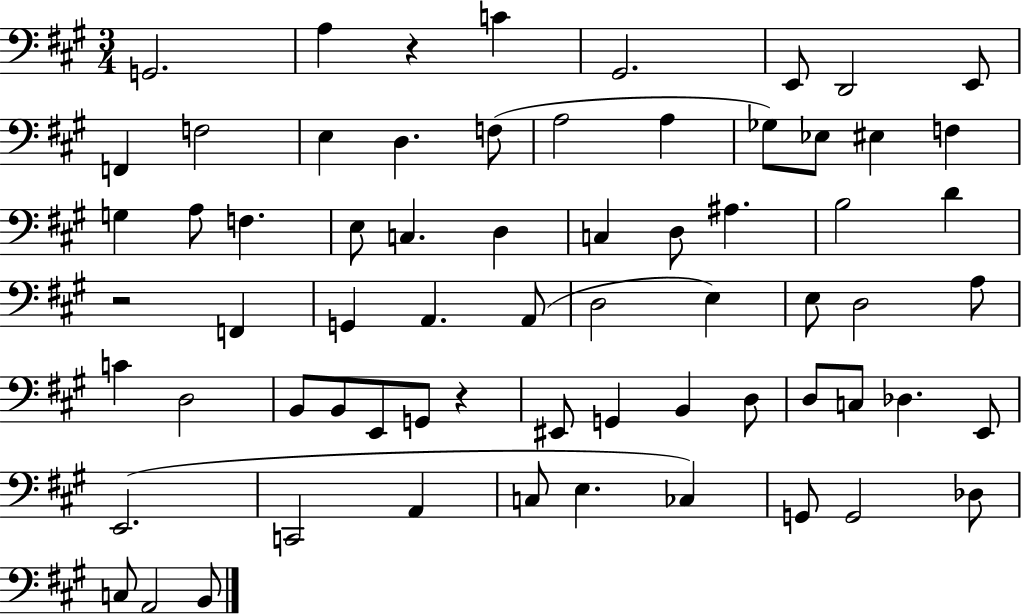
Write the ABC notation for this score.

X:1
T:
M:3/4
L:1/8
K:A clef=bass
=G,,6 | A,2 z2 =C2 | G,,6 | E,, D,,4 E,, |
=F,,2 =F,4 | E,2 D,3 (=F, | A,4 A,2 | _G,) _E, ^E,2 =F,2 |
=G,2 A, =F,3 | E, =C,3 D,2 | =C,2 D, ^A,3 | B,4 D2 |
z4 =F,,2 | =G,,2 A,,3 (A,, | D,4 E,2) | E, D,4 A, |
=C2 D,4 | B,, B,, E,, =G,, z2 | ^E,, =G,,2 B,,2 D, | D, =C, _D,3 E,, |
(E,,6 | =C,,4 A,,2 | =C, E,3 _C,2) | =G,, =G,,4 _D, |
=C, A,,4 B,, |]